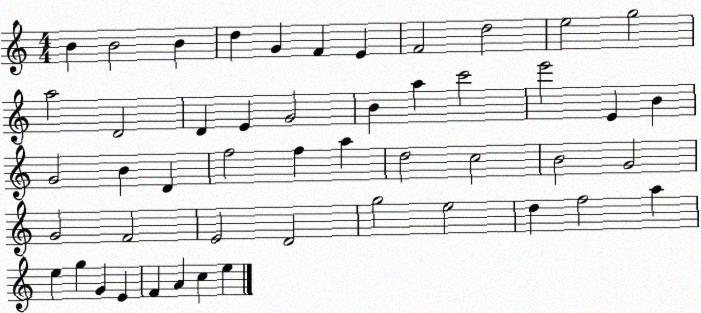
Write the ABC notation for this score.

X:1
T:
M:4/4
L:1/8
K:C
B2 B4 B2 | d2 G2 F2 E2 | F4 d4 | e4 g4 |
a4 D4 | D2 E2 G4 | B2 a2 c'4 | e'4 E2 B2 |
G4 B2 D2 | f4 f2 a2 | d4 c4 | B4 G4 |
G4 F4 | E4 D4 | g4 e4 | d2 f4 a2 |
e2 g2 G2 E2 | F2 A2 c2 e2 |]